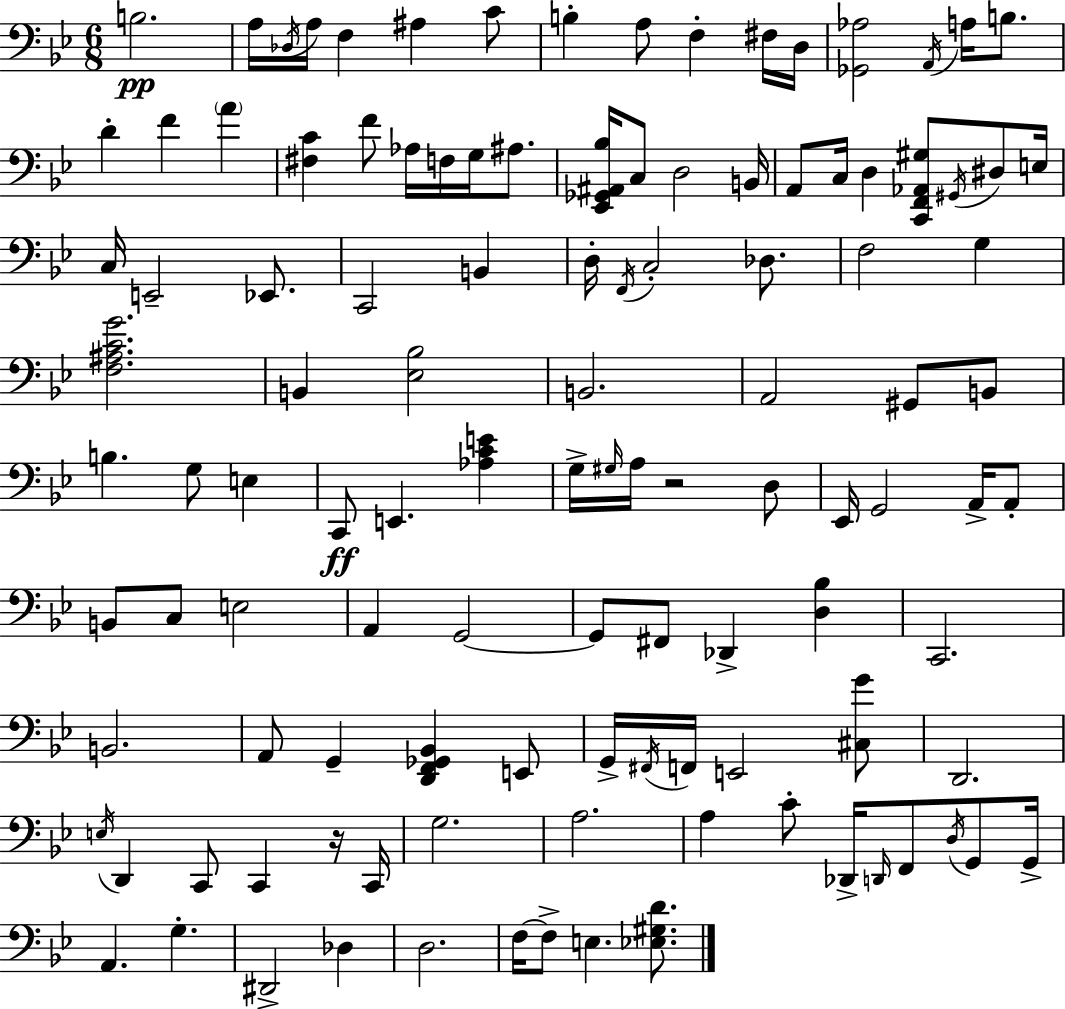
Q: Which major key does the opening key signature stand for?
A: Bb major